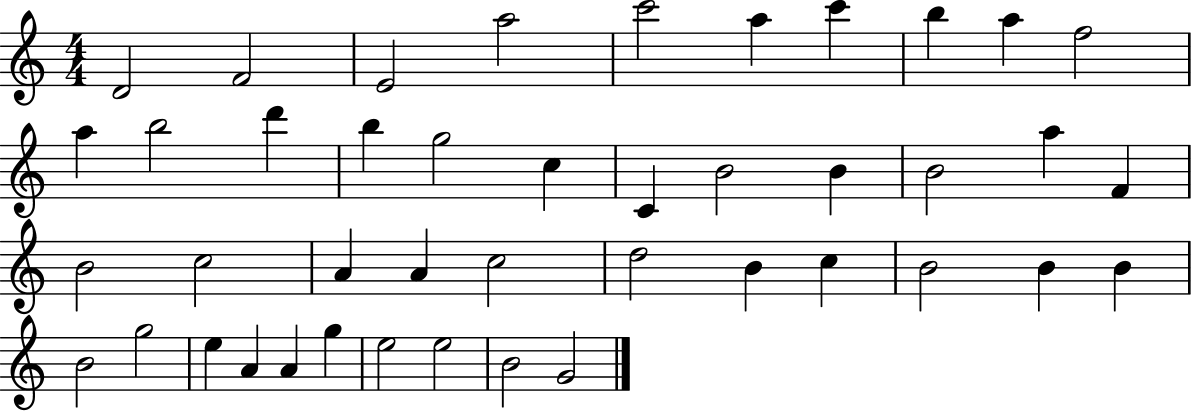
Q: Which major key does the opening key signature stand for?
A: C major